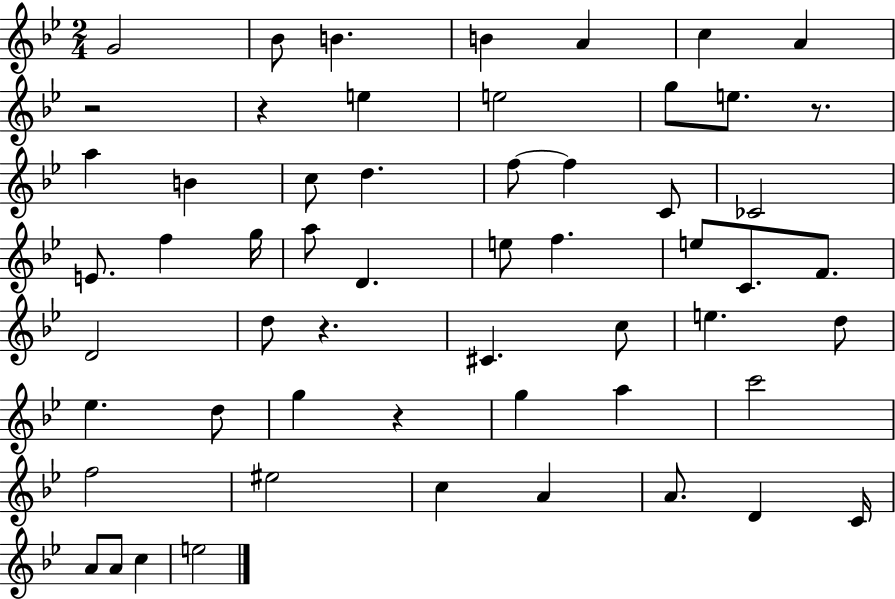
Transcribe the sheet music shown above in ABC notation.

X:1
T:
M:2/4
L:1/8
K:Bb
G4 | B =B3 | =B2 A2 | c2 A2 |
z4 | z2 =e2 | =e4 | g =e3/2 z3/2 |
a2 =B2 | c d3 | f- f2 C | _C4 |
=E3/2 f2 g/2 | a D3 | =e f3 | =e C3/2 F3/2 |
D4 | d z3 | ^C3 =c | =e3 d |
e3 d | g2 z2 | g2 a2 | c'4 |
f4 | ^e4 | c2 A2 | A3/2 D2 C/2 |
A A c2 | =e4 |]